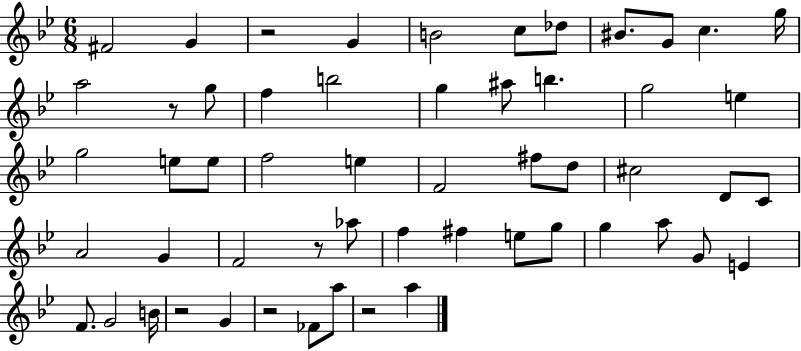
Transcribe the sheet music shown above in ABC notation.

X:1
T:
M:6/8
L:1/8
K:Bb
^F4 G2 | z4 G2 | =B4 c _d | ^B3/2 G c3 g/2 |
a4 z g | f2 =b4 | g2 ^a =b3 | g4 =e2 |
g4 =e =e | f4 =e2 | F4 ^f d | ^c4 D =C |
A4 G2 | F4 z _a | f2 ^f2 =e g | g2 a G =E2 |
F3/2 G4 =B/2 | z4 G2 | z4 _F a | z4 a2 |]